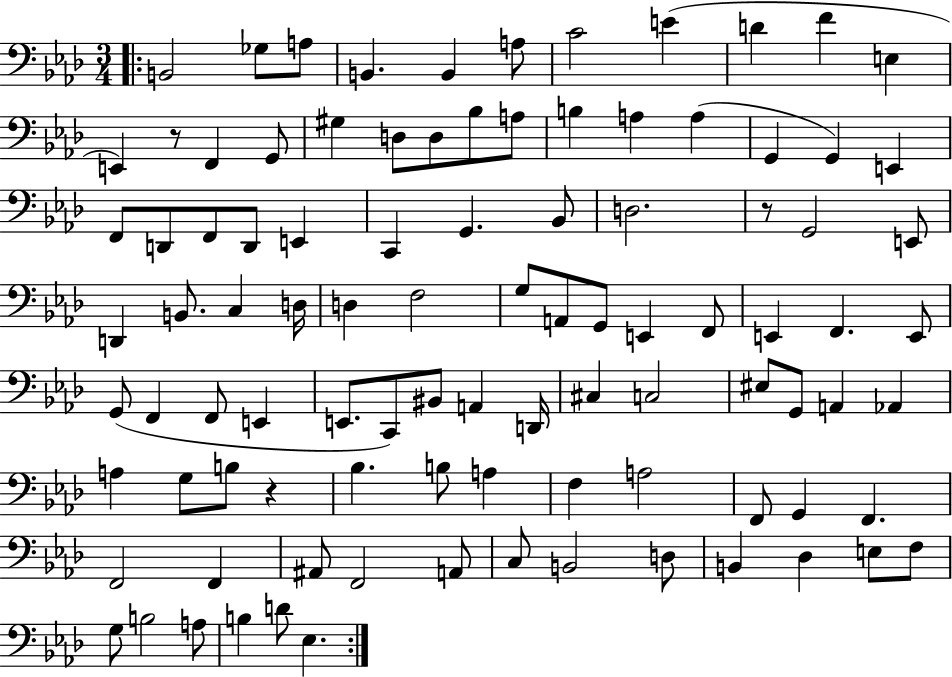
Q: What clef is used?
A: bass